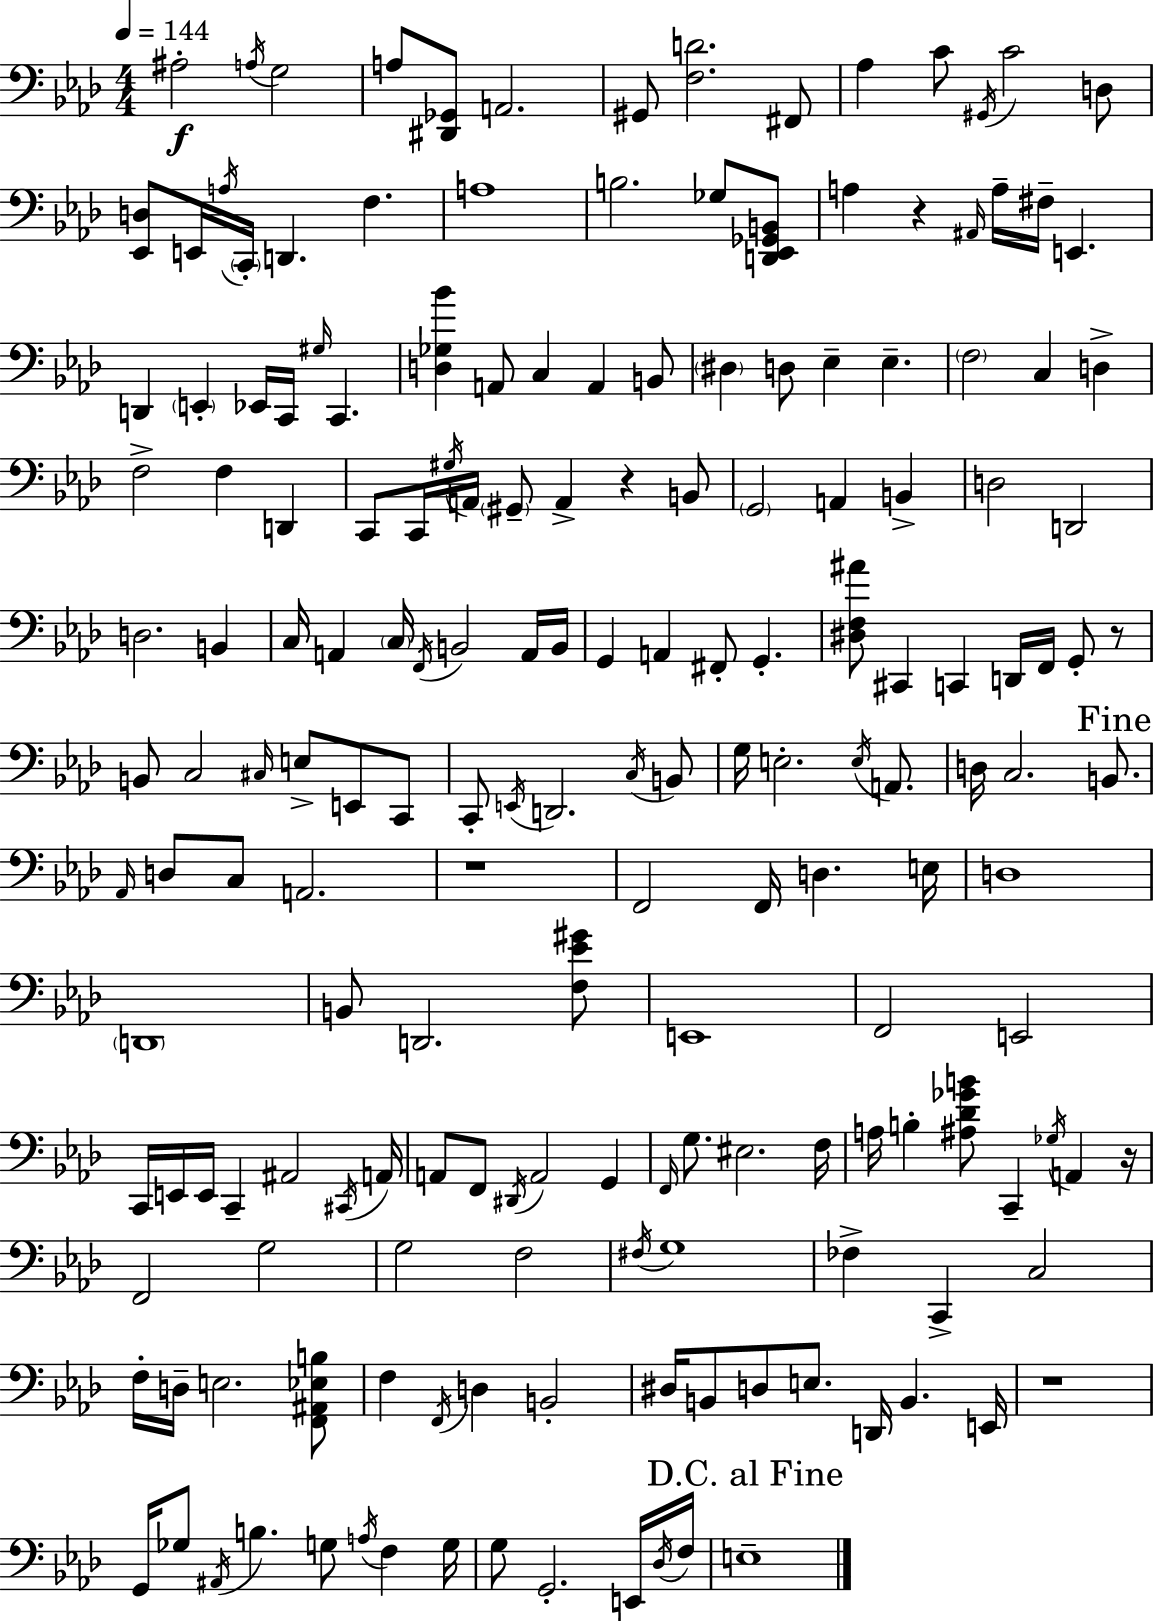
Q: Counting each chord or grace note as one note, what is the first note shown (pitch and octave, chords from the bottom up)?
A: A#3